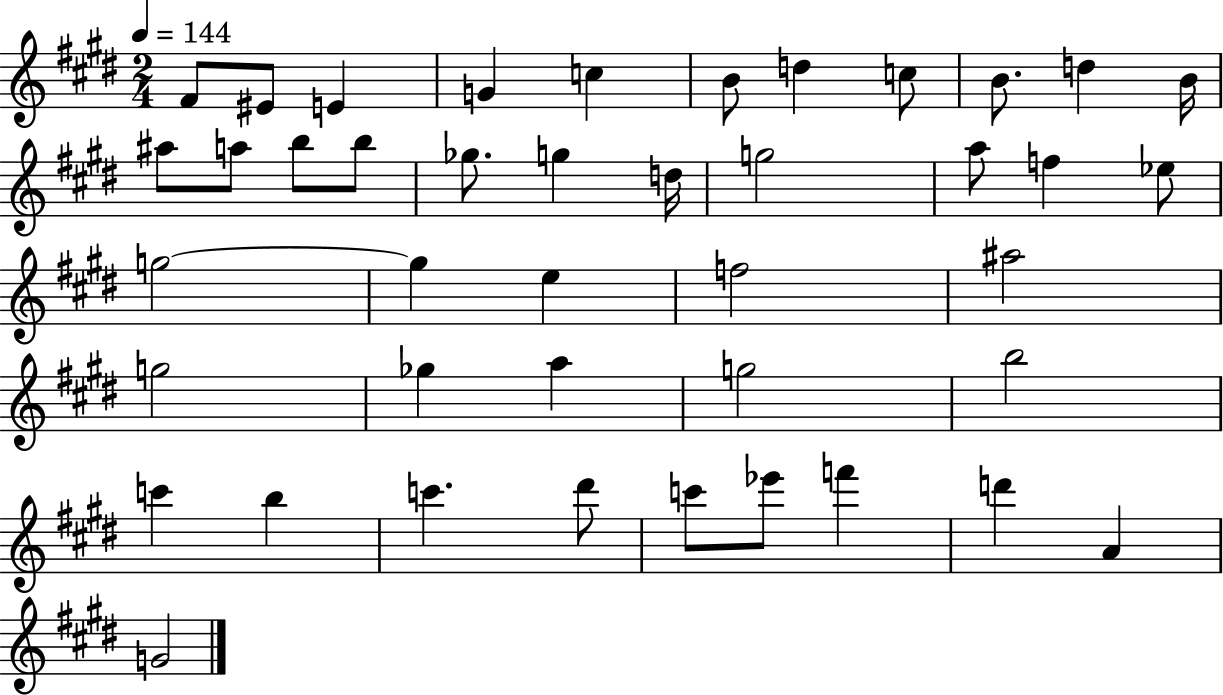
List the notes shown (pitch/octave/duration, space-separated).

F#4/e E#4/e E4/q G4/q C5/q B4/e D5/q C5/e B4/e. D5/q B4/s A#5/e A5/e B5/e B5/e Gb5/e. G5/q D5/s G5/h A5/e F5/q Eb5/e G5/h G5/q E5/q F5/h A#5/h G5/h Gb5/q A5/q G5/h B5/h C6/q B5/q C6/q. D#6/e C6/e Eb6/e F6/q D6/q A4/q G4/h